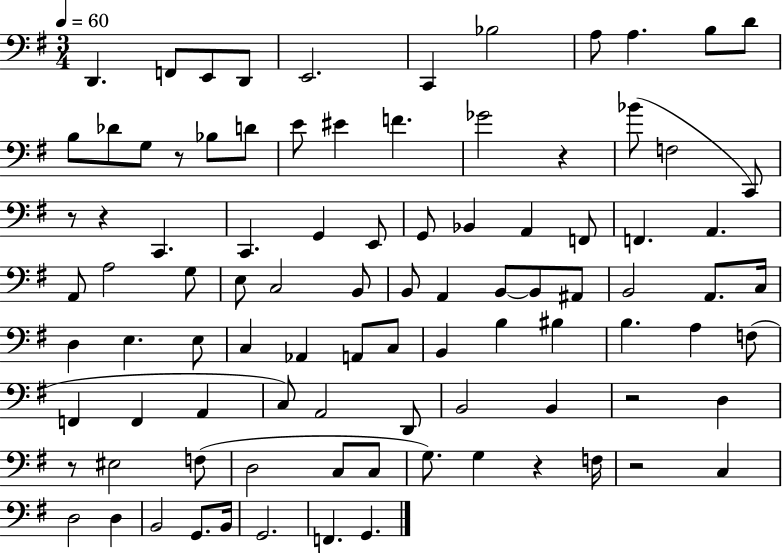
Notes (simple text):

D2/q. F2/e E2/e D2/e E2/h. C2/q Bb3/h A3/e A3/q. B3/e D4/e B3/e Db4/e G3/e R/e Bb3/e D4/e E4/e E#4/q F4/q. Gb4/h R/q Bb4/e F3/h C2/e R/e R/q C2/q. C2/q. G2/q E2/e G2/e Bb2/q A2/q F2/e F2/q. A2/q. A2/e A3/h G3/e E3/e C3/h B2/e B2/e A2/q B2/e B2/e A#2/e B2/h A2/e. C3/s D3/q E3/q. E3/e C3/q Ab2/q A2/e C3/e B2/q B3/q B#3/q B3/q. A3/q F3/e F2/q F2/q A2/q C3/e A2/h D2/e B2/h B2/q R/h D3/q R/e E#3/h F3/e D3/h C3/e C3/e G3/e. G3/q R/q F3/s R/h C3/q D3/h D3/q B2/h G2/e. B2/s G2/h. F2/q. G2/q.